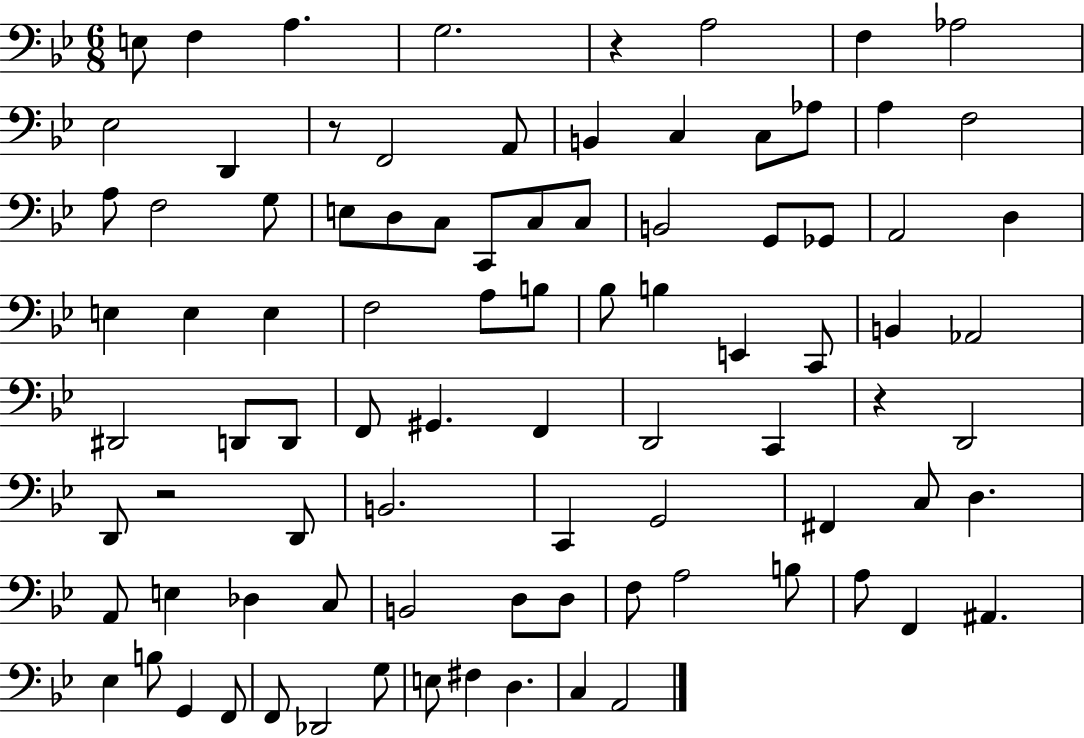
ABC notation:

X:1
T:
M:6/8
L:1/8
K:Bb clef=bass
=E, F,2 A,3 | G,6 | z2 A,4 | F,2 _A,4 |
E,4 D,,2 | z F,,4 A,, | =B,,2 C,2 C, _A, | A,2 F,4 |
A, F,4 G, | =E, D, C, C,, C, C, | =B,,4 G,, _G,, | A,,4 D,2 |
=E,2 =E,2 =E,2 | F,4 A, =B, | B, =B,2 =E,,2 C,, | =B,,2 _A,,4 |
^D,,4 =D,, =D,, | F,, ^G,,3 F,,2 | D,,4 C,,2 | z2 D,,4 |
D,, z4 D,, | =B,,6 | C,,2 G,,4 | ^F,,2 C, D,3 |
A,, =E,2 _D,2 C, | =B,,4 D, D, | F, A,4 =B, | A, F,,2 ^A,,3 |
E,2 =B, G,,2 F,, | F,, _D,,4 G, | =E, ^F,2 D,3 | C,2 A,,4 |]